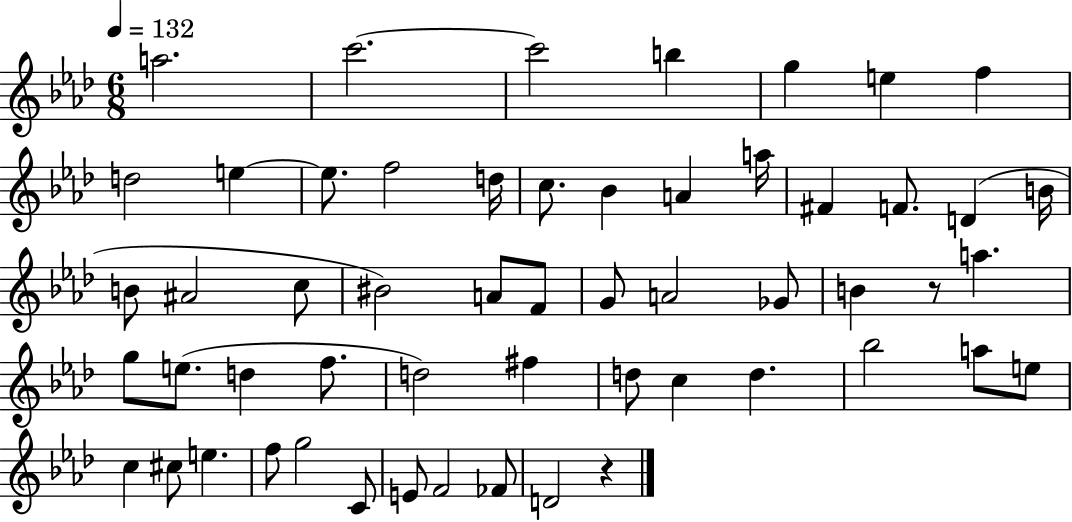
A5/h. C6/h. C6/h B5/q G5/q E5/q F5/q D5/h E5/q E5/e. F5/h D5/s C5/e. Bb4/q A4/q A5/s F#4/q F4/e. D4/q B4/s B4/e A#4/h C5/e B#4/h A4/e F4/e G4/e A4/h Gb4/e B4/q R/e A5/q. G5/e E5/e. D5/q F5/e. D5/h F#5/q D5/e C5/q D5/q. Bb5/h A5/e E5/e C5/q C#5/e E5/q. F5/e G5/h C4/e E4/e F4/h Fb4/e D4/h R/q